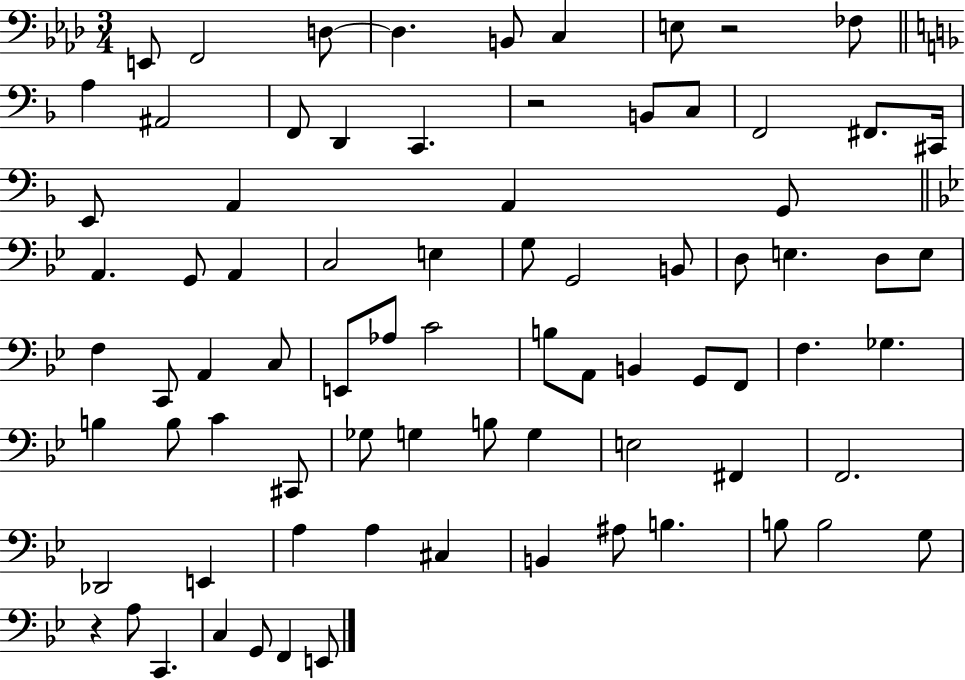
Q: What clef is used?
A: bass